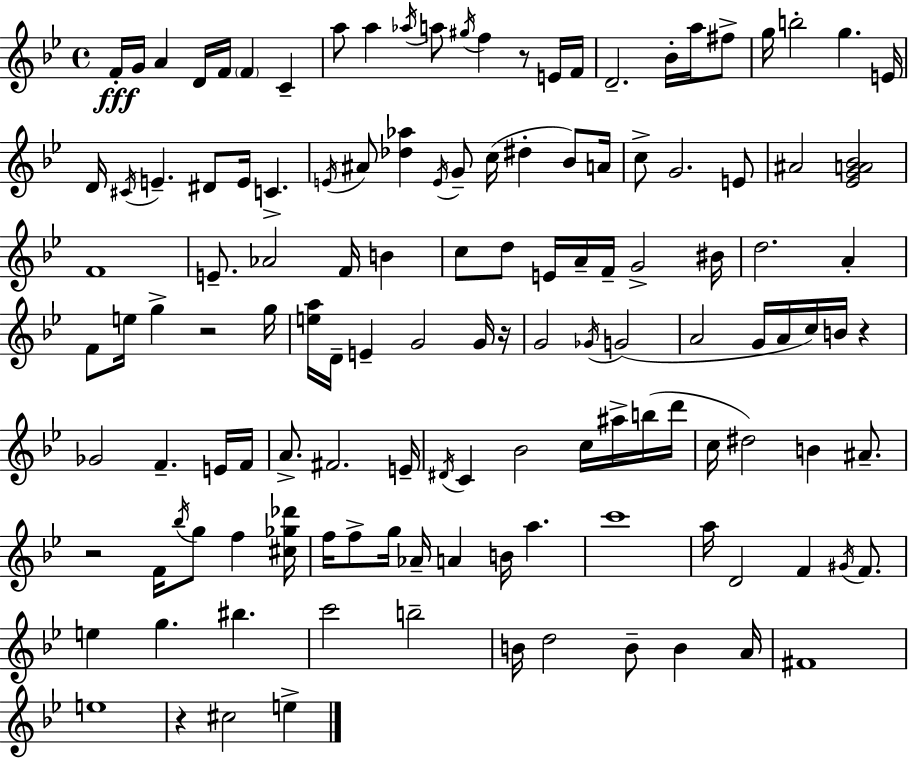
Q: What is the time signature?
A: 4/4